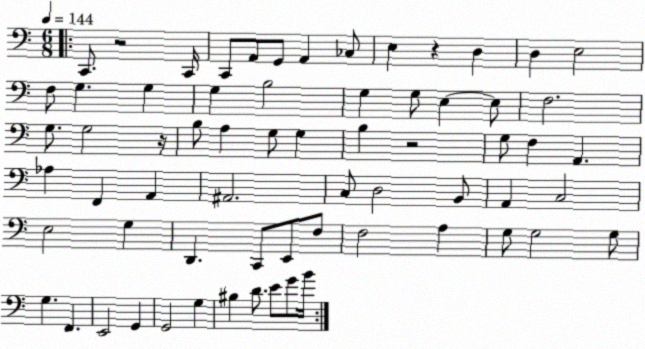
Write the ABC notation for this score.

X:1
T:
M:6/8
L:1/8
Q:1/4=144
K:C clef=bass
|: C,,3/2 z4 C,,/2 | C,, A,, G,, A,,2 _C, | E,2 z2 D,2 | D,2 E,4 |
F, G,3 G,2 | G,2 B,4 | G,2 G, E,2- E, | F,6 |
G,3/2 G,4 z/2 | B, A,2 G, G,2 | B,2 z4 | G, F,2 A,,3 |
_A,2 F,,2 =A,,2 | ^A,,6 | C, D,4 B,, | A,,2 C,4 |
E,4 G,2 | D,,3 C,, E,, F, | F,4 A,2 | G, G,4 G, |
G,3 F,,3 | E,,4 G,,2 | G,,4 G,2 | ^B,2 D3/2 E G =B/2 :|